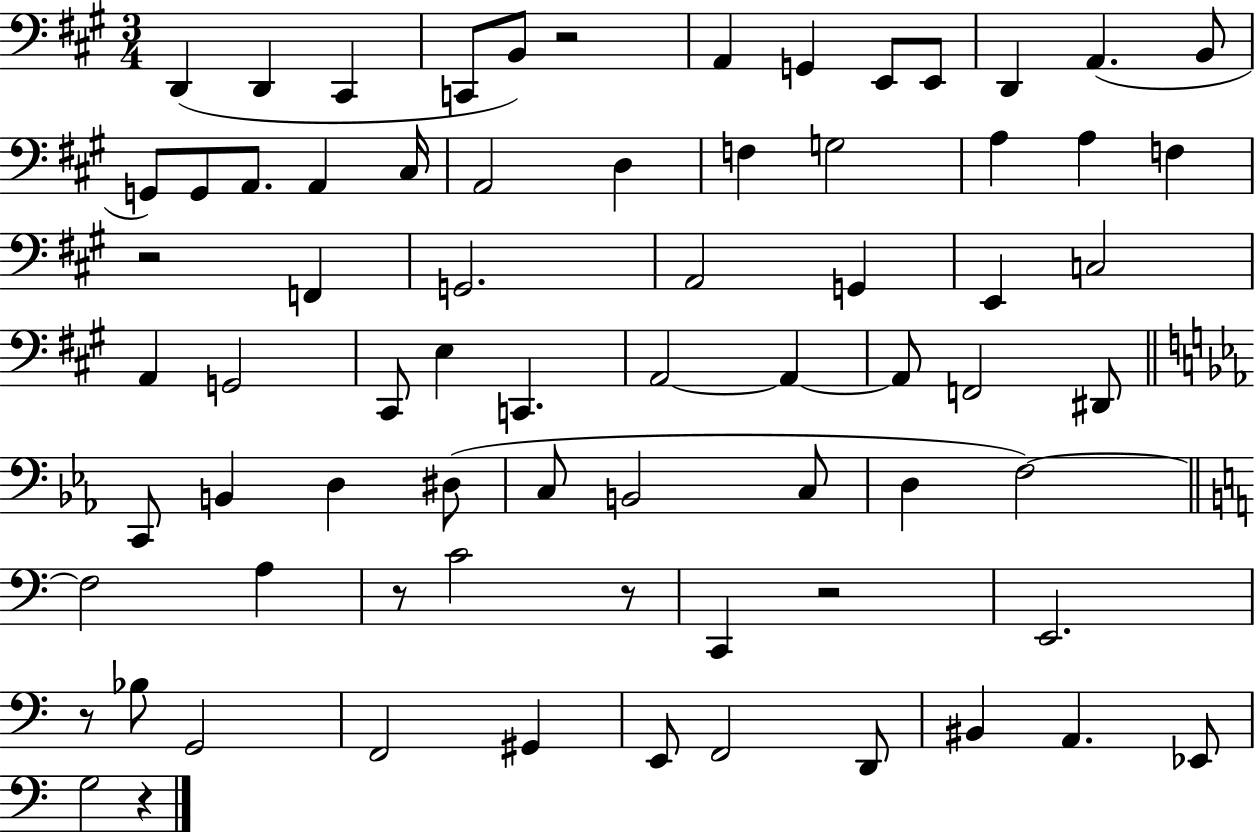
{
  \clef bass
  \numericTimeSignature
  \time 3/4
  \key a \major
  d,4( d,4 cis,4 | c,8 b,8) r2 | a,4 g,4 e,8 e,8 | d,4 a,4.( b,8 | \break g,8) g,8 a,8. a,4 cis16 | a,2 d4 | f4 g2 | a4 a4 f4 | \break r2 f,4 | g,2. | a,2 g,4 | e,4 c2 | \break a,4 g,2 | cis,8 e4 c,4. | a,2~ a,4~ | a,8 f,2 dis,8 | \break \bar "||" \break \key ees \major c,8 b,4 d4 dis8( | c8 b,2 c8 | d4 f2~) | \bar "||" \break \key a \minor f2 a4 | r8 c'2 r8 | c,4 r2 | e,2. | \break r8 bes8 g,2 | f,2 gis,4 | e,8 f,2 d,8 | bis,4 a,4. ees,8 | \break g2 r4 | \bar "|."
}